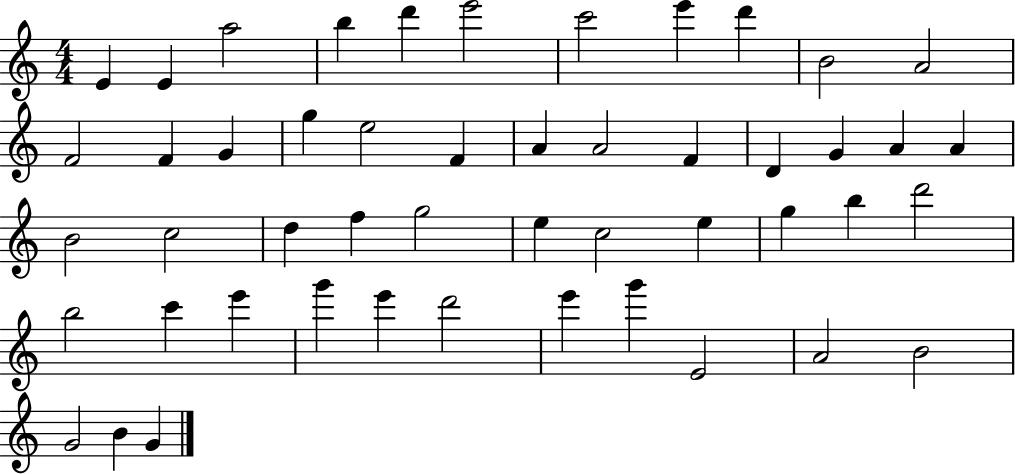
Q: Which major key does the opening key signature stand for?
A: C major